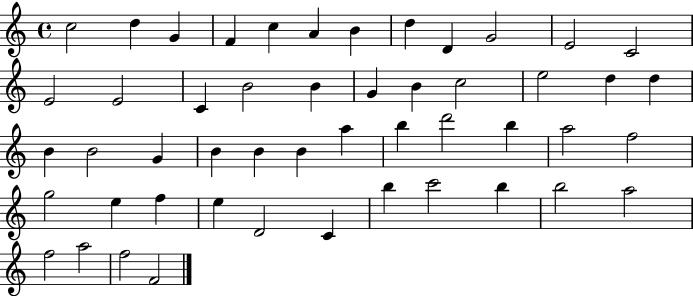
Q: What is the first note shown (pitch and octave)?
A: C5